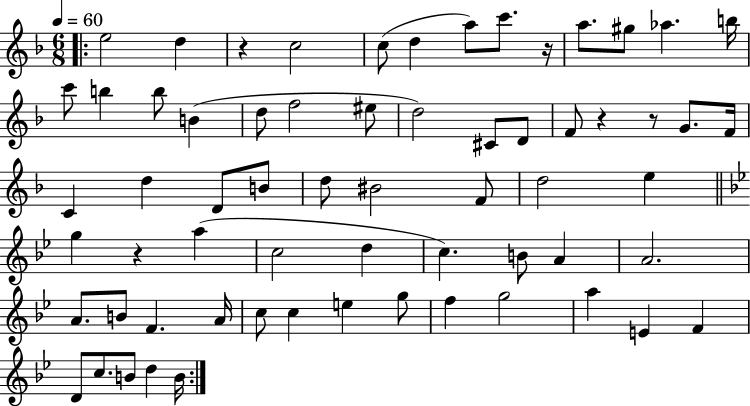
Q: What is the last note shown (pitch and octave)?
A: B4